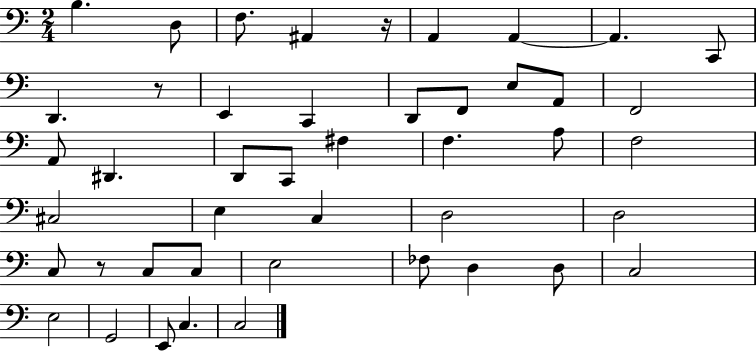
{
  \clef bass
  \numericTimeSignature
  \time 2/4
  \key c \major
  b4. d8 | f8. ais,4 r16 | a,4 a,4~ | a,4. c,8 | \break d,4. r8 | e,4 c,4 | d,8 f,8 e8 a,8 | f,2 | \break a,8 dis,4. | d,8 c,8 fis4 | f4. a8 | f2 | \break cis2 | e4 c4 | d2 | d2 | \break c8 r8 c8 c8 | e2 | fes8 d4 d8 | c2 | \break e2 | g,2 | e,8 c4. | c2 | \break \bar "|."
}